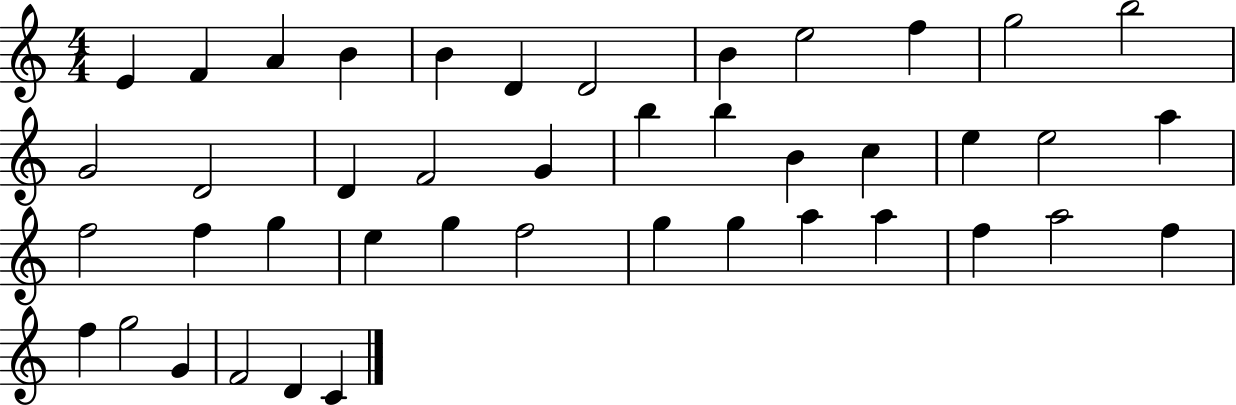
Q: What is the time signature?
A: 4/4